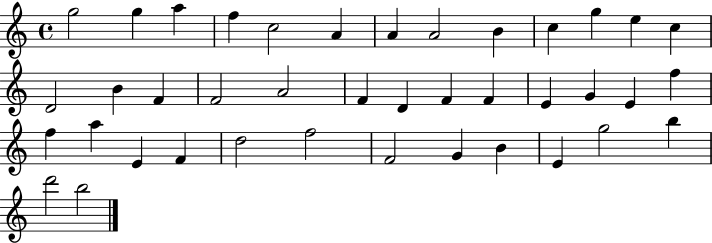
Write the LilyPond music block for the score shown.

{
  \clef treble
  \time 4/4
  \defaultTimeSignature
  \key c \major
  g''2 g''4 a''4 | f''4 c''2 a'4 | a'4 a'2 b'4 | c''4 g''4 e''4 c''4 | \break d'2 b'4 f'4 | f'2 a'2 | f'4 d'4 f'4 f'4 | e'4 g'4 e'4 f''4 | \break f''4 a''4 e'4 f'4 | d''2 f''2 | f'2 g'4 b'4 | e'4 g''2 b''4 | \break d'''2 b''2 | \bar "|."
}